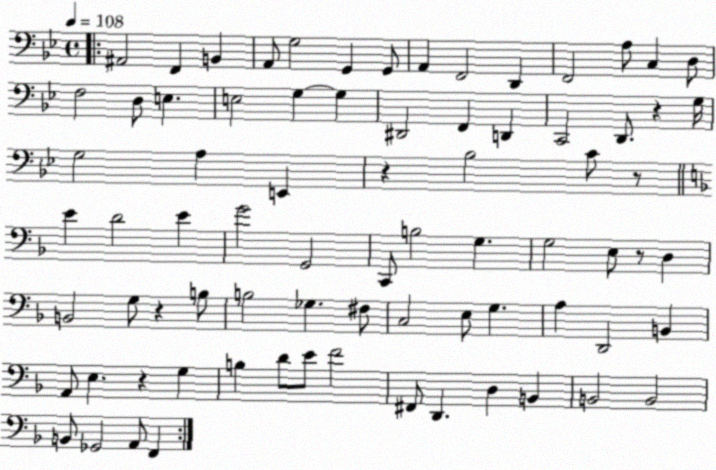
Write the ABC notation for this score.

X:1
T:
M:C
L:1/8
Q:1/4=108
K:Bb clef=bass
|: ^A,,4 F,,2 =B,,2 | A,, G,4 G,,2 G,, | A,,2 F,,4 D,,2 | F,,4 A, C,2 D, |
F,4 D, =E,3 | =E,4 G,2- G,2 | ^D,,4 F,,2 =D,,2 | C,,4 D,,3/2 z2 G,/2 |
G,4 A,2 =E,,2 | z2 B,4 C z ||
K:F clef=bass
E2 D4 E2 | G4 G,,4 | C,, =B,4 G,3 | G,4 E, z D,2 |
=B,,4 G, z2 =B, | =B,4 _G,3 ^F, | C,4 E, G,3 | A,2 D,,4 =B,,2 |
A,, E,3 z2 G,2 | =B,2 D E F4 | ^F,, D,,3 D,2 =B,,2 | =B,,4 =B,,4 |
=B,, _G,,4 A,, F,,2 :|